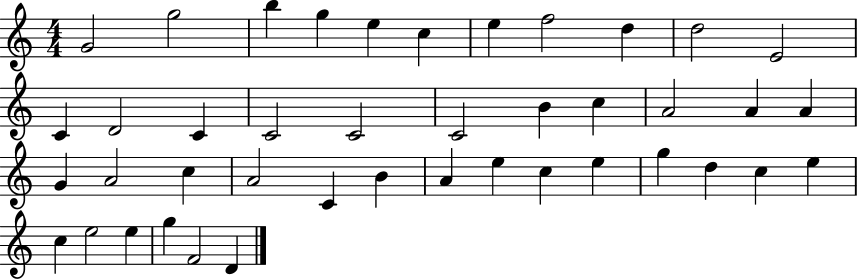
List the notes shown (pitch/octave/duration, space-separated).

G4/h G5/h B5/q G5/q E5/q C5/q E5/q F5/h D5/q D5/h E4/h C4/q D4/h C4/q C4/h C4/h C4/h B4/q C5/q A4/h A4/q A4/q G4/q A4/h C5/q A4/h C4/q B4/q A4/q E5/q C5/q E5/q G5/q D5/q C5/q E5/q C5/q E5/h E5/q G5/q F4/h D4/q